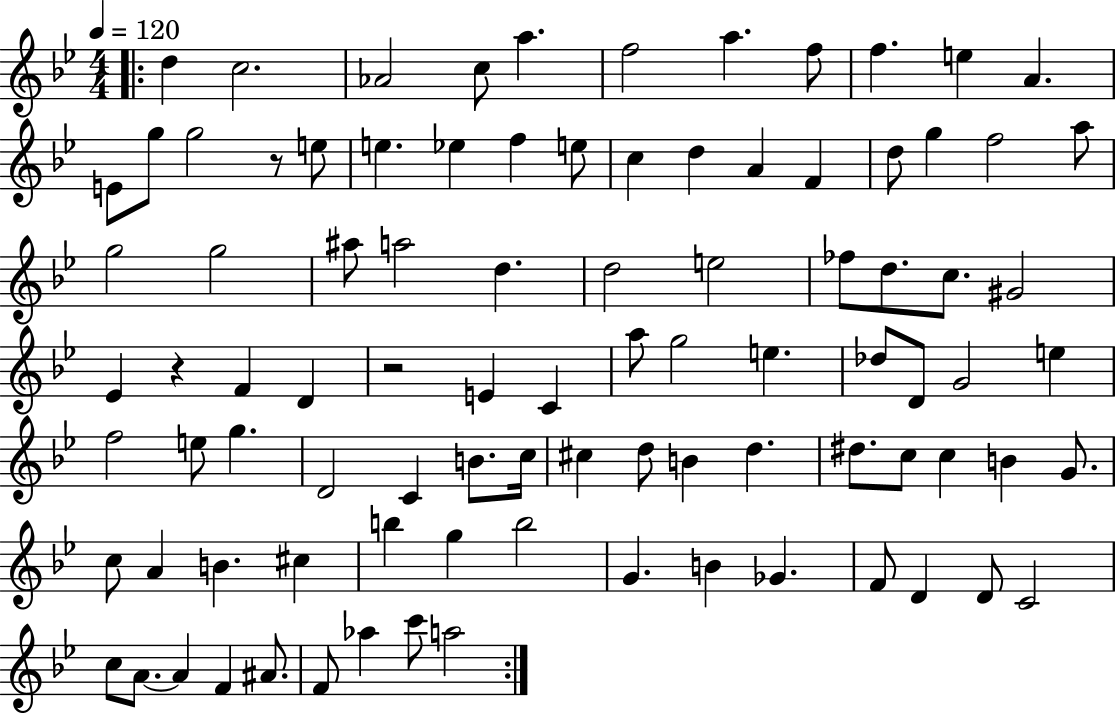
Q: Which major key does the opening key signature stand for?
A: Bb major